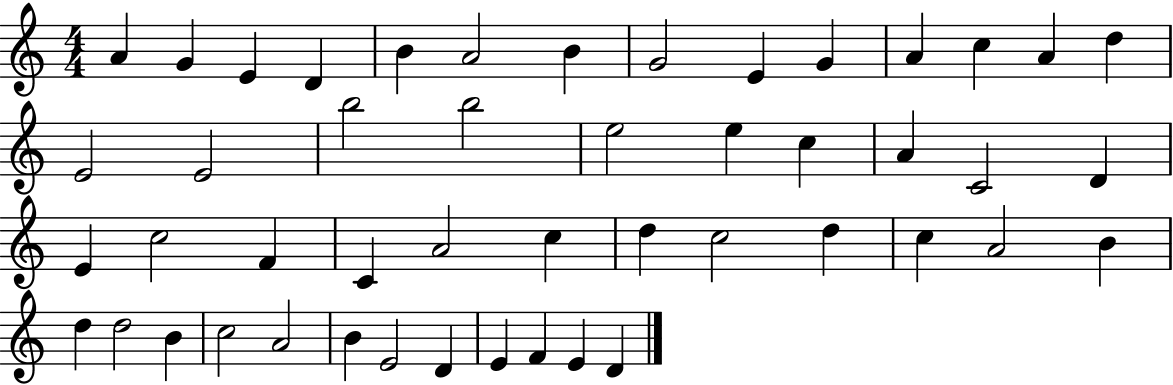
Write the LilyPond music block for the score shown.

{
  \clef treble
  \numericTimeSignature
  \time 4/4
  \key c \major
  a'4 g'4 e'4 d'4 | b'4 a'2 b'4 | g'2 e'4 g'4 | a'4 c''4 a'4 d''4 | \break e'2 e'2 | b''2 b''2 | e''2 e''4 c''4 | a'4 c'2 d'4 | \break e'4 c''2 f'4 | c'4 a'2 c''4 | d''4 c''2 d''4 | c''4 a'2 b'4 | \break d''4 d''2 b'4 | c''2 a'2 | b'4 e'2 d'4 | e'4 f'4 e'4 d'4 | \break \bar "|."
}